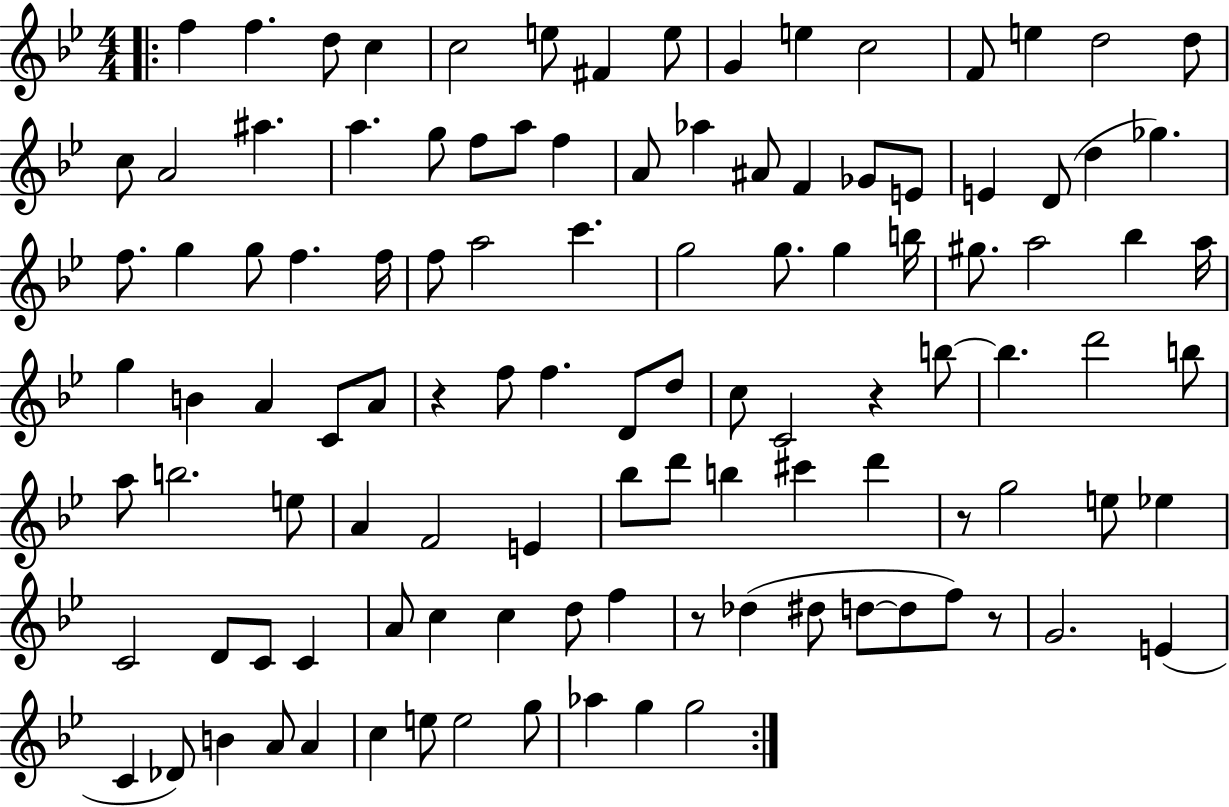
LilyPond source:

{
  \clef treble
  \numericTimeSignature
  \time 4/4
  \key bes \major
  \repeat volta 2 { \bar ".|:" f''4 f''4. d''8 c''4 | c''2 e''8 fis'4 e''8 | g'4 e''4 c''2 | f'8 e''4 d''2 d''8 | \break c''8 a'2 ais''4. | a''4. g''8 f''8 a''8 f''4 | a'8 aes''4 ais'8 f'4 ges'8 e'8 | e'4 d'8( d''4 ges''4.) | \break f''8. g''4 g''8 f''4. f''16 | f''8 a''2 c'''4. | g''2 g''8. g''4 b''16 | gis''8. a''2 bes''4 a''16 | \break g''4 b'4 a'4 c'8 a'8 | r4 f''8 f''4. d'8 d''8 | c''8 c'2 r4 b''8~ | b''4. d'''2 b''8 | \break a''8 b''2. e''8 | a'4 f'2 e'4 | bes''8 d'''8 b''4 cis'''4 d'''4 | r8 g''2 e''8 ees''4 | \break c'2 d'8 c'8 c'4 | a'8 c''4 c''4 d''8 f''4 | r8 des''4( dis''8 d''8~ d''8 f''8) r8 | g'2. e'4( | \break c'4 des'8) b'4 a'8 a'4 | c''4 e''8 e''2 g''8 | aes''4 g''4 g''2 | }
}